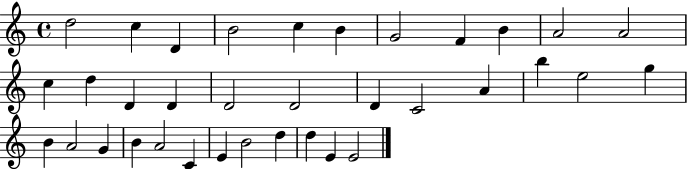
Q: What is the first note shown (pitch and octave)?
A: D5